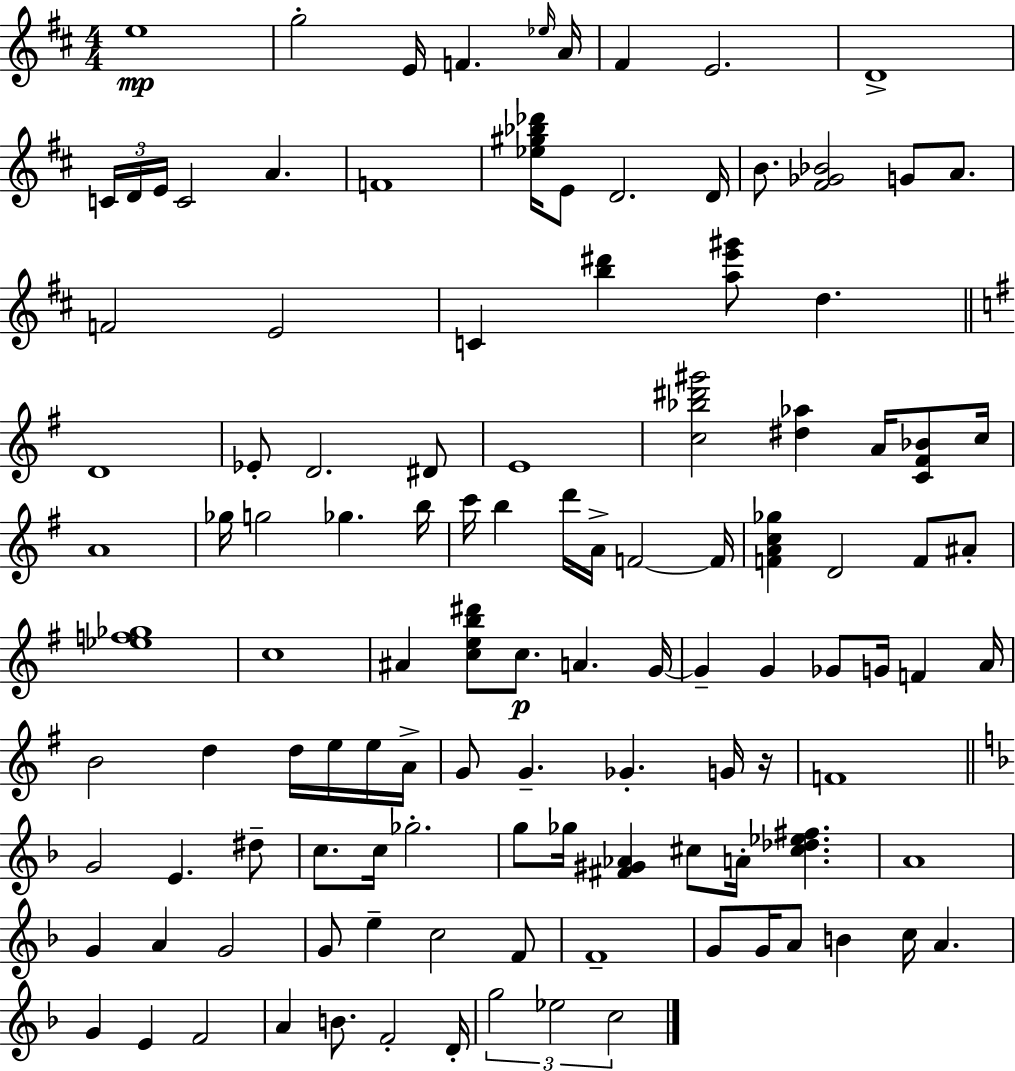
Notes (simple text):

E5/w G5/h E4/s F4/q. {Eb5/s} A4/s F#4/q E4/h. D4/w 3(C4/s D4/s E4/s) C4/h A4/q. F4/w [Eb5,G#5,Bb5,Db6]/s E4/e D4/h. D4/s B4/e. [F#4,Gb4,Bb4]/h G4/e A4/e. F4/h E4/h C4/q [B5,D#6]/q [A5,E6,G#6]/e D5/q. D4/w Eb4/e D4/h. D#4/e E4/w [C5,Bb5,D#6,G#6]/h [D#5,Ab5]/q A4/s [C4,F#4,Bb4]/e C5/s A4/w Gb5/s G5/h Gb5/q. B5/s C6/s B5/q D6/s A4/s F4/h F4/s [F4,A4,C5,Gb5]/q D4/h F4/e A#4/e [Eb5,F5,Gb5]/w C5/w A#4/q [C5,E5,B5,D#6]/e C5/e. A4/q. G4/s G4/q G4/q Gb4/e G4/s F4/q A4/s B4/h D5/q D5/s E5/s E5/s A4/s G4/e G4/q. Gb4/q. G4/s R/s F4/w G4/h E4/q. D#5/e C5/e. C5/s Gb5/h. G5/e Gb5/s [F#4,G#4,Ab4]/q C#5/e A4/s [C#5,Db5,Eb5,F#5]/q. A4/w G4/q A4/q G4/h G4/e E5/q C5/h F4/e F4/w G4/e G4/s A4/e B4/q C5/s A4/q. G4/q E4/q F4/h A4/q B4/e. F4/h D4/s 3(G5/h Eb5/h C5/h)